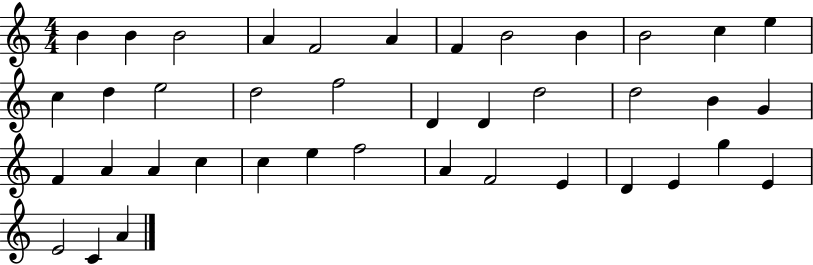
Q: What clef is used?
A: treble